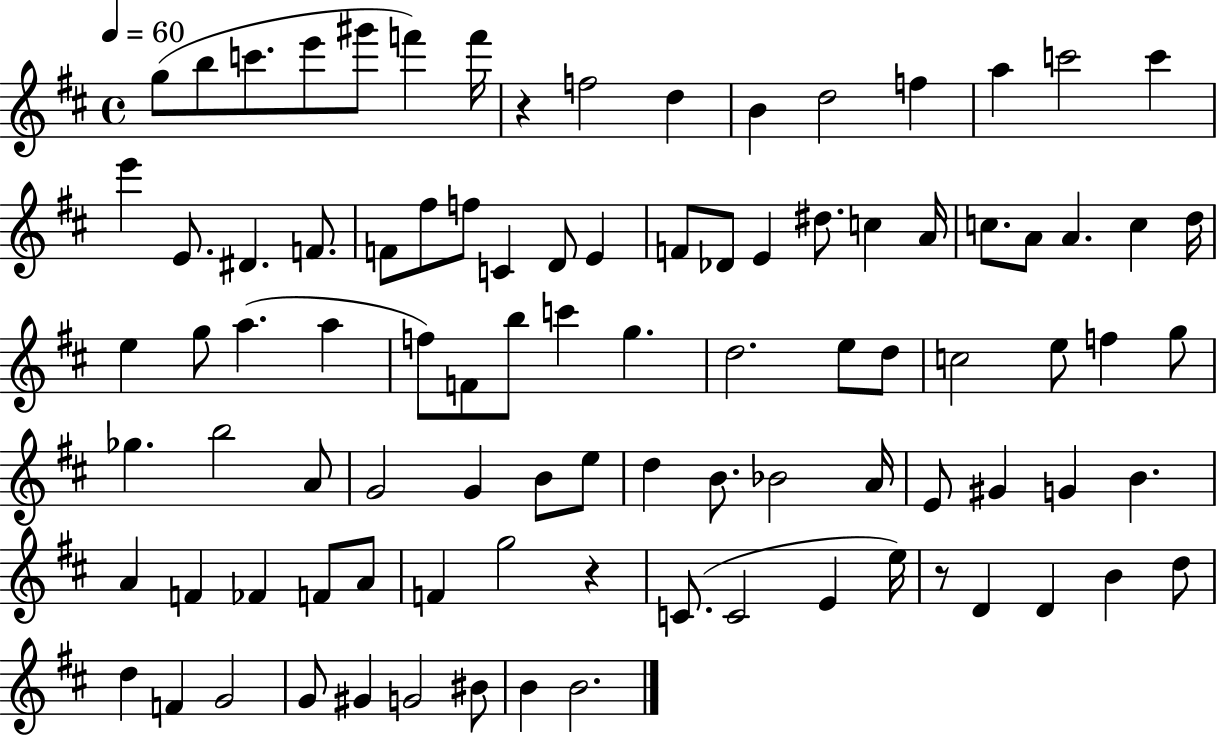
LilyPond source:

{
  \clef treble
  \time 4/4
  \defaultTimeSignature
  \key d \major
  \tempo 4 = 60
  g''8( b''8 c'''8. e'''8 gis'''8 f'''4) f'''16 | r4 f''2 d''4 | b'4 d''2 f''4 | a''4 c'''2 c'''4 | \break e'''4 e'8. dis'4. f'8. | f'8 fis''8 f''8 c'4 d'8 e'4 | f'8 des'8 e'4 dis''8. c''4 a'16 | c''8. a'8 a'4. c''4 d''16 | \break e''4 g''8 a''4.( a''4 | f''8) f'8 b''8 c'''4 g''4. | d''2. e''8 d''8 | c''2 e''8 f''4 g''8 | \break ges''4. b''2 a'8 | g'2 g'4 b'8 e''8 | d''4 b'8. bes'2 a'16 | e'8 gis'4 g'4 b'4. | \break a'4 f'4 fes'4 f'8 a'8 | f'4 g''2 r4 | c'8.( c'2 e'4 e''16) | r8 d'4 d'4 b'4 d''8 | \break d''4 f'4 g'2 | g'8 gis'4 g'2 bis'8 | b'4 b'2. | \bar "|."
}